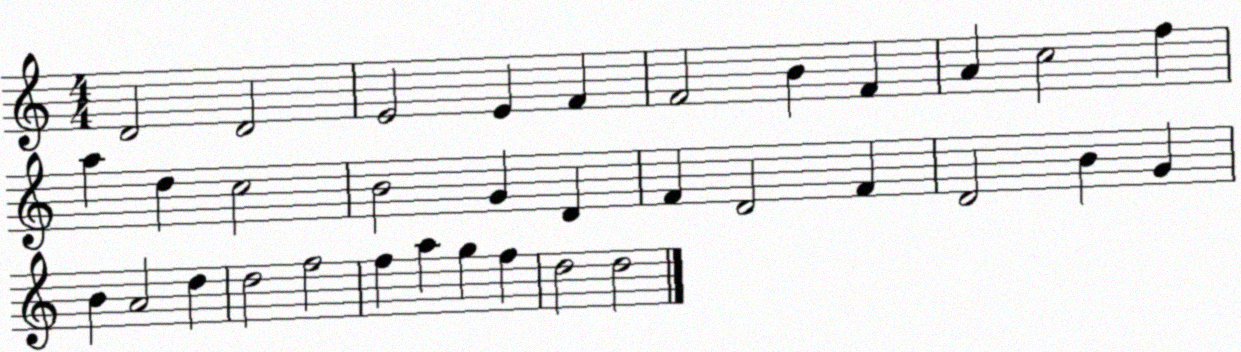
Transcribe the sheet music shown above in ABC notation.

X:1
T:
M:4/4
L:1/8
K:C
D4 D4 | E4 E2 F2 | F4 B2 F2 | A2 c4 f2 |
a2 d2 c4 | B4 G2 D2 | F2 D4 F2 | D4 B2 G2 |
B2 A4 d2 | d4 f4 | f2 a2 g2 f2 | d4 d4 |]